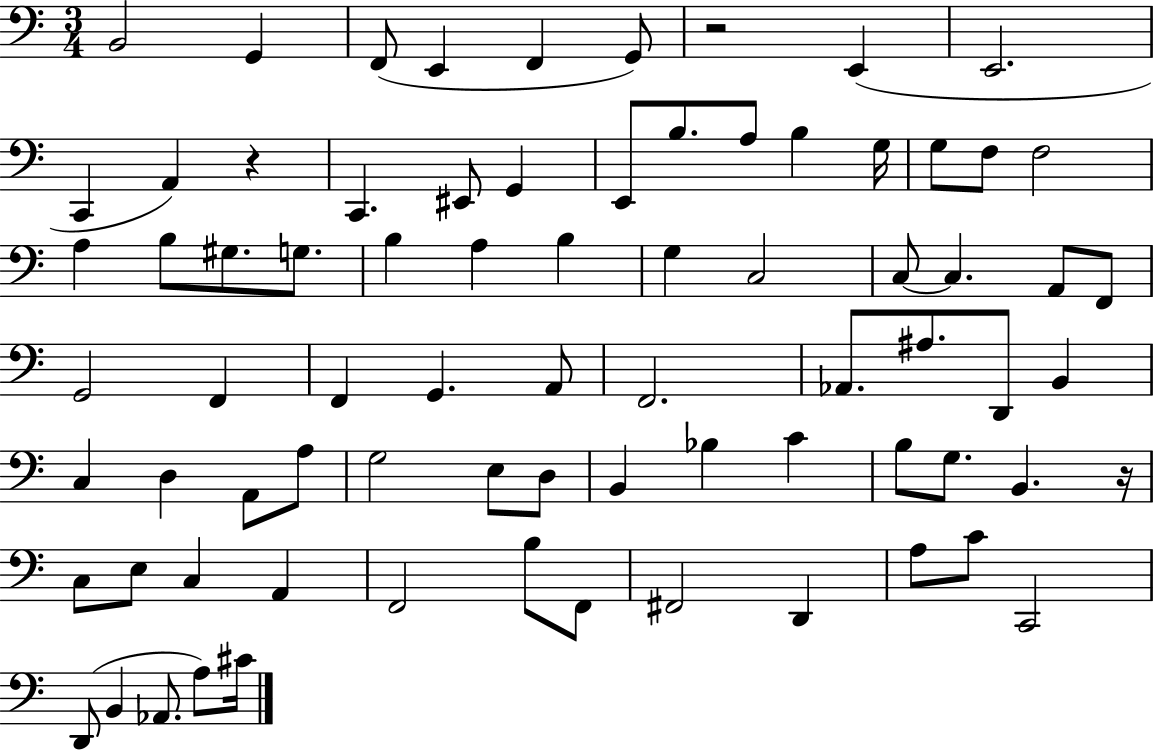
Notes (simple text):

B2/h G2/q F2/e E2/q F2/q G2/e R/h E2/q E2/h. C2/q A2/q R/q C2/q. E#2/e G2/q E2/e B3/e. A3/e B3/q G3/s G3/e F3/e F3/h A3/q B3/e G#3/e. G3/e. B3/q A3/q B3/q G3/q C3/h C3/e C3/q. A2/e F2/e G2/h F2/q F2/q G2/q. A2/e F2/h. Ab2/e. A#3/e. D2/e B2/q C3/q D3/q A2/e A3/e G3/h E3/e D3/e B2/q Bb3/q C4/q B3/e G3/e. B2/q. R/s C3/e E3/e C3/q A2/q F2/h B3/e F2/e F#2/h D2/q A3/e C4/e C2/h D2/e B2/q Ab2/e. A3/e C#4/s